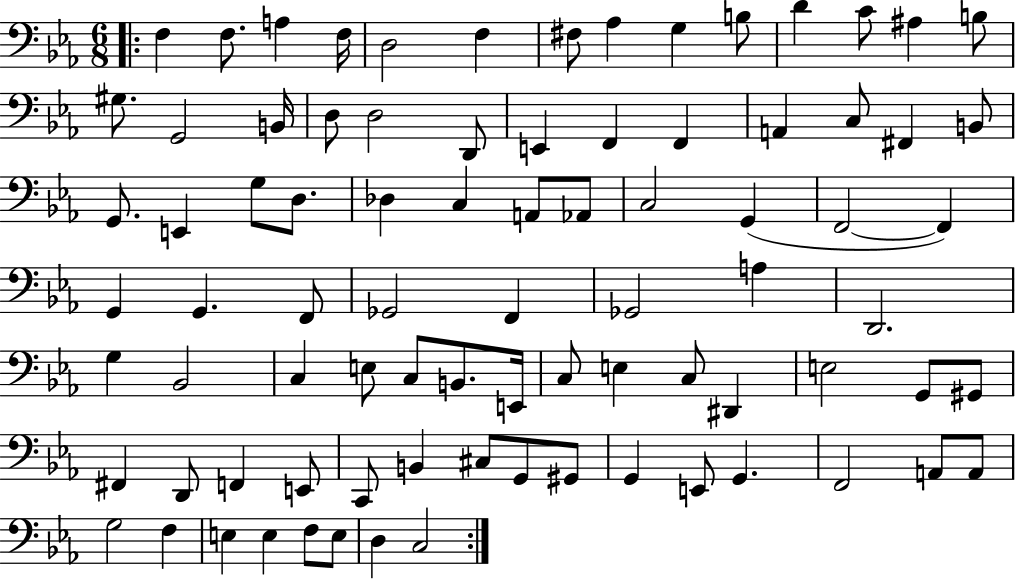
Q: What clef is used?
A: bass